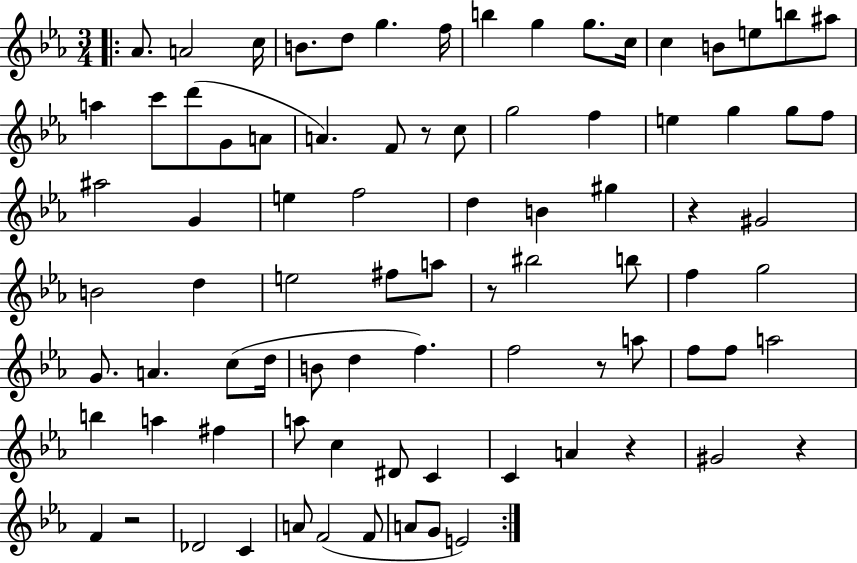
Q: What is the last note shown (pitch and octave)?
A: E4